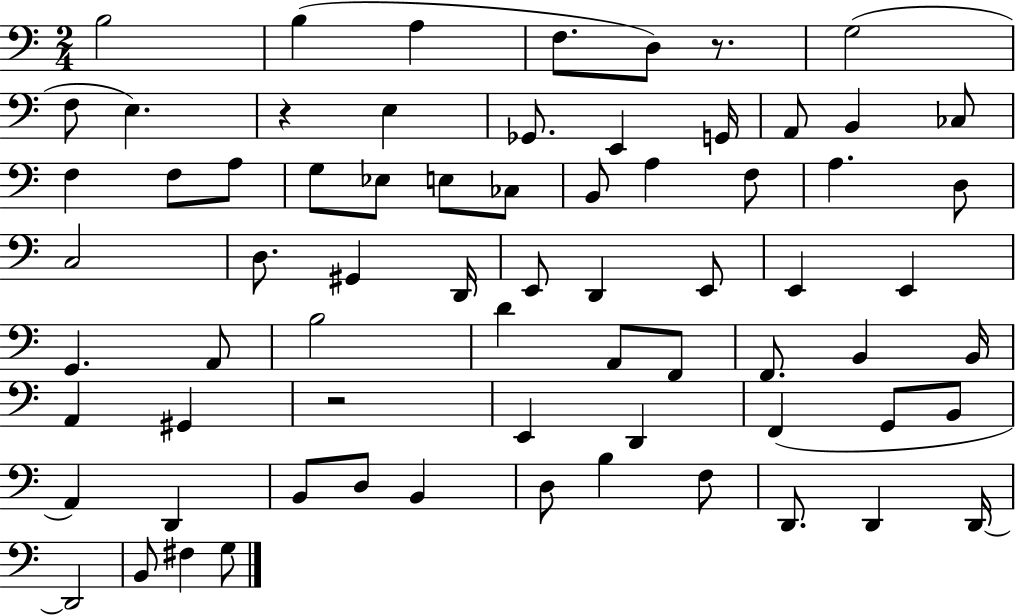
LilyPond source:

{
  \clef bass
  \numericTimeSignature
  \time 2/4
  \key c \major
  b2 | b4( a4 | f8. d8) r8. | g2( | \break f8 e4.) | r4 e4 | ges,8. e,4 g,16 | a,8 b,4 ces8 | \break f4 f8 a8 | g8 ees8 e8 ces8 | b,8 a4 f8 | a4. d8 | \break c2 | d8. gis,4 d,16 | e,8 d,4 e,8 | e,4 e,4 | \break g,4. a,8 | b2 | d'4 a,8 f,8 | f,8. b,4 b,16 | \break a,4 gis,4 | r2 | e,4 d,4 | f,4( g,8 b,8 | \break a,4) d,4 | b,8 d8 b,4 | d8 b4 f8 | d,8. d,4 d,16~ | \break d,2 | b,8 fis4 g8 | \bar "|."
}